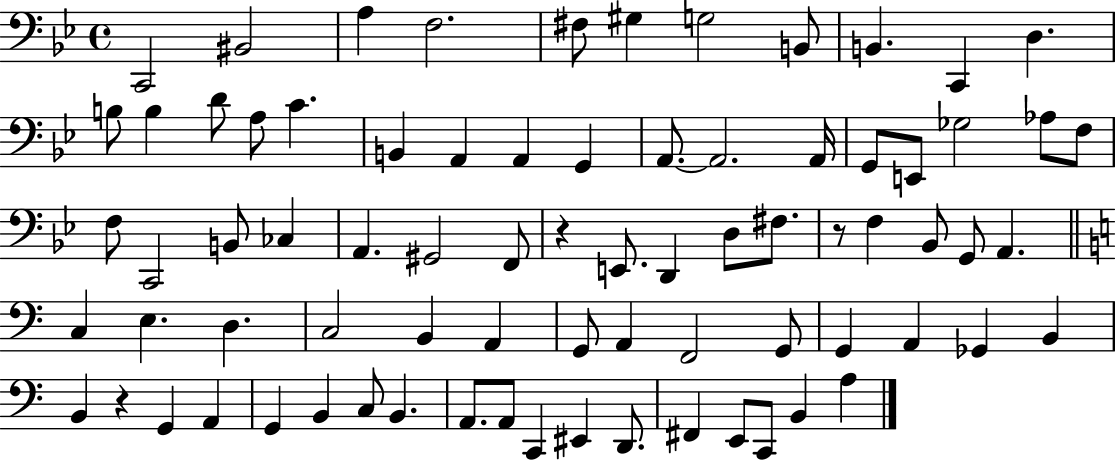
C2/h B#2/h A3/q F3/h. F#3/e G#3/q G3/h B2/e B2/q. C2/q D3/q. B3/e B3/q D4/e A3/e C4/q. B2/q A2/q A2/q G2/q A2/e. A2/h. A2/s G2/e E2/e Gb3/h Ab3/e F3/e F3/e C2/h B2/e Cb3/q A2/q. G#2/h F2/e R/q E2/e. D2/q D3/e F#3/e. R/e F3/q Bb2/e G2/e A2/q. C3/q E3/q. D3/q. C3/h B2/q A2/q G2/e A2/q F2/h G2/e G2/q A2/q Gb2/q B2/q B2/q R/q G2/q A2/q G2/q B2/q C3/e B2/q. A2/e. A2/e C2/q E#2/q D2/e. F#2/q E2/e C2/e B2/q A3/q